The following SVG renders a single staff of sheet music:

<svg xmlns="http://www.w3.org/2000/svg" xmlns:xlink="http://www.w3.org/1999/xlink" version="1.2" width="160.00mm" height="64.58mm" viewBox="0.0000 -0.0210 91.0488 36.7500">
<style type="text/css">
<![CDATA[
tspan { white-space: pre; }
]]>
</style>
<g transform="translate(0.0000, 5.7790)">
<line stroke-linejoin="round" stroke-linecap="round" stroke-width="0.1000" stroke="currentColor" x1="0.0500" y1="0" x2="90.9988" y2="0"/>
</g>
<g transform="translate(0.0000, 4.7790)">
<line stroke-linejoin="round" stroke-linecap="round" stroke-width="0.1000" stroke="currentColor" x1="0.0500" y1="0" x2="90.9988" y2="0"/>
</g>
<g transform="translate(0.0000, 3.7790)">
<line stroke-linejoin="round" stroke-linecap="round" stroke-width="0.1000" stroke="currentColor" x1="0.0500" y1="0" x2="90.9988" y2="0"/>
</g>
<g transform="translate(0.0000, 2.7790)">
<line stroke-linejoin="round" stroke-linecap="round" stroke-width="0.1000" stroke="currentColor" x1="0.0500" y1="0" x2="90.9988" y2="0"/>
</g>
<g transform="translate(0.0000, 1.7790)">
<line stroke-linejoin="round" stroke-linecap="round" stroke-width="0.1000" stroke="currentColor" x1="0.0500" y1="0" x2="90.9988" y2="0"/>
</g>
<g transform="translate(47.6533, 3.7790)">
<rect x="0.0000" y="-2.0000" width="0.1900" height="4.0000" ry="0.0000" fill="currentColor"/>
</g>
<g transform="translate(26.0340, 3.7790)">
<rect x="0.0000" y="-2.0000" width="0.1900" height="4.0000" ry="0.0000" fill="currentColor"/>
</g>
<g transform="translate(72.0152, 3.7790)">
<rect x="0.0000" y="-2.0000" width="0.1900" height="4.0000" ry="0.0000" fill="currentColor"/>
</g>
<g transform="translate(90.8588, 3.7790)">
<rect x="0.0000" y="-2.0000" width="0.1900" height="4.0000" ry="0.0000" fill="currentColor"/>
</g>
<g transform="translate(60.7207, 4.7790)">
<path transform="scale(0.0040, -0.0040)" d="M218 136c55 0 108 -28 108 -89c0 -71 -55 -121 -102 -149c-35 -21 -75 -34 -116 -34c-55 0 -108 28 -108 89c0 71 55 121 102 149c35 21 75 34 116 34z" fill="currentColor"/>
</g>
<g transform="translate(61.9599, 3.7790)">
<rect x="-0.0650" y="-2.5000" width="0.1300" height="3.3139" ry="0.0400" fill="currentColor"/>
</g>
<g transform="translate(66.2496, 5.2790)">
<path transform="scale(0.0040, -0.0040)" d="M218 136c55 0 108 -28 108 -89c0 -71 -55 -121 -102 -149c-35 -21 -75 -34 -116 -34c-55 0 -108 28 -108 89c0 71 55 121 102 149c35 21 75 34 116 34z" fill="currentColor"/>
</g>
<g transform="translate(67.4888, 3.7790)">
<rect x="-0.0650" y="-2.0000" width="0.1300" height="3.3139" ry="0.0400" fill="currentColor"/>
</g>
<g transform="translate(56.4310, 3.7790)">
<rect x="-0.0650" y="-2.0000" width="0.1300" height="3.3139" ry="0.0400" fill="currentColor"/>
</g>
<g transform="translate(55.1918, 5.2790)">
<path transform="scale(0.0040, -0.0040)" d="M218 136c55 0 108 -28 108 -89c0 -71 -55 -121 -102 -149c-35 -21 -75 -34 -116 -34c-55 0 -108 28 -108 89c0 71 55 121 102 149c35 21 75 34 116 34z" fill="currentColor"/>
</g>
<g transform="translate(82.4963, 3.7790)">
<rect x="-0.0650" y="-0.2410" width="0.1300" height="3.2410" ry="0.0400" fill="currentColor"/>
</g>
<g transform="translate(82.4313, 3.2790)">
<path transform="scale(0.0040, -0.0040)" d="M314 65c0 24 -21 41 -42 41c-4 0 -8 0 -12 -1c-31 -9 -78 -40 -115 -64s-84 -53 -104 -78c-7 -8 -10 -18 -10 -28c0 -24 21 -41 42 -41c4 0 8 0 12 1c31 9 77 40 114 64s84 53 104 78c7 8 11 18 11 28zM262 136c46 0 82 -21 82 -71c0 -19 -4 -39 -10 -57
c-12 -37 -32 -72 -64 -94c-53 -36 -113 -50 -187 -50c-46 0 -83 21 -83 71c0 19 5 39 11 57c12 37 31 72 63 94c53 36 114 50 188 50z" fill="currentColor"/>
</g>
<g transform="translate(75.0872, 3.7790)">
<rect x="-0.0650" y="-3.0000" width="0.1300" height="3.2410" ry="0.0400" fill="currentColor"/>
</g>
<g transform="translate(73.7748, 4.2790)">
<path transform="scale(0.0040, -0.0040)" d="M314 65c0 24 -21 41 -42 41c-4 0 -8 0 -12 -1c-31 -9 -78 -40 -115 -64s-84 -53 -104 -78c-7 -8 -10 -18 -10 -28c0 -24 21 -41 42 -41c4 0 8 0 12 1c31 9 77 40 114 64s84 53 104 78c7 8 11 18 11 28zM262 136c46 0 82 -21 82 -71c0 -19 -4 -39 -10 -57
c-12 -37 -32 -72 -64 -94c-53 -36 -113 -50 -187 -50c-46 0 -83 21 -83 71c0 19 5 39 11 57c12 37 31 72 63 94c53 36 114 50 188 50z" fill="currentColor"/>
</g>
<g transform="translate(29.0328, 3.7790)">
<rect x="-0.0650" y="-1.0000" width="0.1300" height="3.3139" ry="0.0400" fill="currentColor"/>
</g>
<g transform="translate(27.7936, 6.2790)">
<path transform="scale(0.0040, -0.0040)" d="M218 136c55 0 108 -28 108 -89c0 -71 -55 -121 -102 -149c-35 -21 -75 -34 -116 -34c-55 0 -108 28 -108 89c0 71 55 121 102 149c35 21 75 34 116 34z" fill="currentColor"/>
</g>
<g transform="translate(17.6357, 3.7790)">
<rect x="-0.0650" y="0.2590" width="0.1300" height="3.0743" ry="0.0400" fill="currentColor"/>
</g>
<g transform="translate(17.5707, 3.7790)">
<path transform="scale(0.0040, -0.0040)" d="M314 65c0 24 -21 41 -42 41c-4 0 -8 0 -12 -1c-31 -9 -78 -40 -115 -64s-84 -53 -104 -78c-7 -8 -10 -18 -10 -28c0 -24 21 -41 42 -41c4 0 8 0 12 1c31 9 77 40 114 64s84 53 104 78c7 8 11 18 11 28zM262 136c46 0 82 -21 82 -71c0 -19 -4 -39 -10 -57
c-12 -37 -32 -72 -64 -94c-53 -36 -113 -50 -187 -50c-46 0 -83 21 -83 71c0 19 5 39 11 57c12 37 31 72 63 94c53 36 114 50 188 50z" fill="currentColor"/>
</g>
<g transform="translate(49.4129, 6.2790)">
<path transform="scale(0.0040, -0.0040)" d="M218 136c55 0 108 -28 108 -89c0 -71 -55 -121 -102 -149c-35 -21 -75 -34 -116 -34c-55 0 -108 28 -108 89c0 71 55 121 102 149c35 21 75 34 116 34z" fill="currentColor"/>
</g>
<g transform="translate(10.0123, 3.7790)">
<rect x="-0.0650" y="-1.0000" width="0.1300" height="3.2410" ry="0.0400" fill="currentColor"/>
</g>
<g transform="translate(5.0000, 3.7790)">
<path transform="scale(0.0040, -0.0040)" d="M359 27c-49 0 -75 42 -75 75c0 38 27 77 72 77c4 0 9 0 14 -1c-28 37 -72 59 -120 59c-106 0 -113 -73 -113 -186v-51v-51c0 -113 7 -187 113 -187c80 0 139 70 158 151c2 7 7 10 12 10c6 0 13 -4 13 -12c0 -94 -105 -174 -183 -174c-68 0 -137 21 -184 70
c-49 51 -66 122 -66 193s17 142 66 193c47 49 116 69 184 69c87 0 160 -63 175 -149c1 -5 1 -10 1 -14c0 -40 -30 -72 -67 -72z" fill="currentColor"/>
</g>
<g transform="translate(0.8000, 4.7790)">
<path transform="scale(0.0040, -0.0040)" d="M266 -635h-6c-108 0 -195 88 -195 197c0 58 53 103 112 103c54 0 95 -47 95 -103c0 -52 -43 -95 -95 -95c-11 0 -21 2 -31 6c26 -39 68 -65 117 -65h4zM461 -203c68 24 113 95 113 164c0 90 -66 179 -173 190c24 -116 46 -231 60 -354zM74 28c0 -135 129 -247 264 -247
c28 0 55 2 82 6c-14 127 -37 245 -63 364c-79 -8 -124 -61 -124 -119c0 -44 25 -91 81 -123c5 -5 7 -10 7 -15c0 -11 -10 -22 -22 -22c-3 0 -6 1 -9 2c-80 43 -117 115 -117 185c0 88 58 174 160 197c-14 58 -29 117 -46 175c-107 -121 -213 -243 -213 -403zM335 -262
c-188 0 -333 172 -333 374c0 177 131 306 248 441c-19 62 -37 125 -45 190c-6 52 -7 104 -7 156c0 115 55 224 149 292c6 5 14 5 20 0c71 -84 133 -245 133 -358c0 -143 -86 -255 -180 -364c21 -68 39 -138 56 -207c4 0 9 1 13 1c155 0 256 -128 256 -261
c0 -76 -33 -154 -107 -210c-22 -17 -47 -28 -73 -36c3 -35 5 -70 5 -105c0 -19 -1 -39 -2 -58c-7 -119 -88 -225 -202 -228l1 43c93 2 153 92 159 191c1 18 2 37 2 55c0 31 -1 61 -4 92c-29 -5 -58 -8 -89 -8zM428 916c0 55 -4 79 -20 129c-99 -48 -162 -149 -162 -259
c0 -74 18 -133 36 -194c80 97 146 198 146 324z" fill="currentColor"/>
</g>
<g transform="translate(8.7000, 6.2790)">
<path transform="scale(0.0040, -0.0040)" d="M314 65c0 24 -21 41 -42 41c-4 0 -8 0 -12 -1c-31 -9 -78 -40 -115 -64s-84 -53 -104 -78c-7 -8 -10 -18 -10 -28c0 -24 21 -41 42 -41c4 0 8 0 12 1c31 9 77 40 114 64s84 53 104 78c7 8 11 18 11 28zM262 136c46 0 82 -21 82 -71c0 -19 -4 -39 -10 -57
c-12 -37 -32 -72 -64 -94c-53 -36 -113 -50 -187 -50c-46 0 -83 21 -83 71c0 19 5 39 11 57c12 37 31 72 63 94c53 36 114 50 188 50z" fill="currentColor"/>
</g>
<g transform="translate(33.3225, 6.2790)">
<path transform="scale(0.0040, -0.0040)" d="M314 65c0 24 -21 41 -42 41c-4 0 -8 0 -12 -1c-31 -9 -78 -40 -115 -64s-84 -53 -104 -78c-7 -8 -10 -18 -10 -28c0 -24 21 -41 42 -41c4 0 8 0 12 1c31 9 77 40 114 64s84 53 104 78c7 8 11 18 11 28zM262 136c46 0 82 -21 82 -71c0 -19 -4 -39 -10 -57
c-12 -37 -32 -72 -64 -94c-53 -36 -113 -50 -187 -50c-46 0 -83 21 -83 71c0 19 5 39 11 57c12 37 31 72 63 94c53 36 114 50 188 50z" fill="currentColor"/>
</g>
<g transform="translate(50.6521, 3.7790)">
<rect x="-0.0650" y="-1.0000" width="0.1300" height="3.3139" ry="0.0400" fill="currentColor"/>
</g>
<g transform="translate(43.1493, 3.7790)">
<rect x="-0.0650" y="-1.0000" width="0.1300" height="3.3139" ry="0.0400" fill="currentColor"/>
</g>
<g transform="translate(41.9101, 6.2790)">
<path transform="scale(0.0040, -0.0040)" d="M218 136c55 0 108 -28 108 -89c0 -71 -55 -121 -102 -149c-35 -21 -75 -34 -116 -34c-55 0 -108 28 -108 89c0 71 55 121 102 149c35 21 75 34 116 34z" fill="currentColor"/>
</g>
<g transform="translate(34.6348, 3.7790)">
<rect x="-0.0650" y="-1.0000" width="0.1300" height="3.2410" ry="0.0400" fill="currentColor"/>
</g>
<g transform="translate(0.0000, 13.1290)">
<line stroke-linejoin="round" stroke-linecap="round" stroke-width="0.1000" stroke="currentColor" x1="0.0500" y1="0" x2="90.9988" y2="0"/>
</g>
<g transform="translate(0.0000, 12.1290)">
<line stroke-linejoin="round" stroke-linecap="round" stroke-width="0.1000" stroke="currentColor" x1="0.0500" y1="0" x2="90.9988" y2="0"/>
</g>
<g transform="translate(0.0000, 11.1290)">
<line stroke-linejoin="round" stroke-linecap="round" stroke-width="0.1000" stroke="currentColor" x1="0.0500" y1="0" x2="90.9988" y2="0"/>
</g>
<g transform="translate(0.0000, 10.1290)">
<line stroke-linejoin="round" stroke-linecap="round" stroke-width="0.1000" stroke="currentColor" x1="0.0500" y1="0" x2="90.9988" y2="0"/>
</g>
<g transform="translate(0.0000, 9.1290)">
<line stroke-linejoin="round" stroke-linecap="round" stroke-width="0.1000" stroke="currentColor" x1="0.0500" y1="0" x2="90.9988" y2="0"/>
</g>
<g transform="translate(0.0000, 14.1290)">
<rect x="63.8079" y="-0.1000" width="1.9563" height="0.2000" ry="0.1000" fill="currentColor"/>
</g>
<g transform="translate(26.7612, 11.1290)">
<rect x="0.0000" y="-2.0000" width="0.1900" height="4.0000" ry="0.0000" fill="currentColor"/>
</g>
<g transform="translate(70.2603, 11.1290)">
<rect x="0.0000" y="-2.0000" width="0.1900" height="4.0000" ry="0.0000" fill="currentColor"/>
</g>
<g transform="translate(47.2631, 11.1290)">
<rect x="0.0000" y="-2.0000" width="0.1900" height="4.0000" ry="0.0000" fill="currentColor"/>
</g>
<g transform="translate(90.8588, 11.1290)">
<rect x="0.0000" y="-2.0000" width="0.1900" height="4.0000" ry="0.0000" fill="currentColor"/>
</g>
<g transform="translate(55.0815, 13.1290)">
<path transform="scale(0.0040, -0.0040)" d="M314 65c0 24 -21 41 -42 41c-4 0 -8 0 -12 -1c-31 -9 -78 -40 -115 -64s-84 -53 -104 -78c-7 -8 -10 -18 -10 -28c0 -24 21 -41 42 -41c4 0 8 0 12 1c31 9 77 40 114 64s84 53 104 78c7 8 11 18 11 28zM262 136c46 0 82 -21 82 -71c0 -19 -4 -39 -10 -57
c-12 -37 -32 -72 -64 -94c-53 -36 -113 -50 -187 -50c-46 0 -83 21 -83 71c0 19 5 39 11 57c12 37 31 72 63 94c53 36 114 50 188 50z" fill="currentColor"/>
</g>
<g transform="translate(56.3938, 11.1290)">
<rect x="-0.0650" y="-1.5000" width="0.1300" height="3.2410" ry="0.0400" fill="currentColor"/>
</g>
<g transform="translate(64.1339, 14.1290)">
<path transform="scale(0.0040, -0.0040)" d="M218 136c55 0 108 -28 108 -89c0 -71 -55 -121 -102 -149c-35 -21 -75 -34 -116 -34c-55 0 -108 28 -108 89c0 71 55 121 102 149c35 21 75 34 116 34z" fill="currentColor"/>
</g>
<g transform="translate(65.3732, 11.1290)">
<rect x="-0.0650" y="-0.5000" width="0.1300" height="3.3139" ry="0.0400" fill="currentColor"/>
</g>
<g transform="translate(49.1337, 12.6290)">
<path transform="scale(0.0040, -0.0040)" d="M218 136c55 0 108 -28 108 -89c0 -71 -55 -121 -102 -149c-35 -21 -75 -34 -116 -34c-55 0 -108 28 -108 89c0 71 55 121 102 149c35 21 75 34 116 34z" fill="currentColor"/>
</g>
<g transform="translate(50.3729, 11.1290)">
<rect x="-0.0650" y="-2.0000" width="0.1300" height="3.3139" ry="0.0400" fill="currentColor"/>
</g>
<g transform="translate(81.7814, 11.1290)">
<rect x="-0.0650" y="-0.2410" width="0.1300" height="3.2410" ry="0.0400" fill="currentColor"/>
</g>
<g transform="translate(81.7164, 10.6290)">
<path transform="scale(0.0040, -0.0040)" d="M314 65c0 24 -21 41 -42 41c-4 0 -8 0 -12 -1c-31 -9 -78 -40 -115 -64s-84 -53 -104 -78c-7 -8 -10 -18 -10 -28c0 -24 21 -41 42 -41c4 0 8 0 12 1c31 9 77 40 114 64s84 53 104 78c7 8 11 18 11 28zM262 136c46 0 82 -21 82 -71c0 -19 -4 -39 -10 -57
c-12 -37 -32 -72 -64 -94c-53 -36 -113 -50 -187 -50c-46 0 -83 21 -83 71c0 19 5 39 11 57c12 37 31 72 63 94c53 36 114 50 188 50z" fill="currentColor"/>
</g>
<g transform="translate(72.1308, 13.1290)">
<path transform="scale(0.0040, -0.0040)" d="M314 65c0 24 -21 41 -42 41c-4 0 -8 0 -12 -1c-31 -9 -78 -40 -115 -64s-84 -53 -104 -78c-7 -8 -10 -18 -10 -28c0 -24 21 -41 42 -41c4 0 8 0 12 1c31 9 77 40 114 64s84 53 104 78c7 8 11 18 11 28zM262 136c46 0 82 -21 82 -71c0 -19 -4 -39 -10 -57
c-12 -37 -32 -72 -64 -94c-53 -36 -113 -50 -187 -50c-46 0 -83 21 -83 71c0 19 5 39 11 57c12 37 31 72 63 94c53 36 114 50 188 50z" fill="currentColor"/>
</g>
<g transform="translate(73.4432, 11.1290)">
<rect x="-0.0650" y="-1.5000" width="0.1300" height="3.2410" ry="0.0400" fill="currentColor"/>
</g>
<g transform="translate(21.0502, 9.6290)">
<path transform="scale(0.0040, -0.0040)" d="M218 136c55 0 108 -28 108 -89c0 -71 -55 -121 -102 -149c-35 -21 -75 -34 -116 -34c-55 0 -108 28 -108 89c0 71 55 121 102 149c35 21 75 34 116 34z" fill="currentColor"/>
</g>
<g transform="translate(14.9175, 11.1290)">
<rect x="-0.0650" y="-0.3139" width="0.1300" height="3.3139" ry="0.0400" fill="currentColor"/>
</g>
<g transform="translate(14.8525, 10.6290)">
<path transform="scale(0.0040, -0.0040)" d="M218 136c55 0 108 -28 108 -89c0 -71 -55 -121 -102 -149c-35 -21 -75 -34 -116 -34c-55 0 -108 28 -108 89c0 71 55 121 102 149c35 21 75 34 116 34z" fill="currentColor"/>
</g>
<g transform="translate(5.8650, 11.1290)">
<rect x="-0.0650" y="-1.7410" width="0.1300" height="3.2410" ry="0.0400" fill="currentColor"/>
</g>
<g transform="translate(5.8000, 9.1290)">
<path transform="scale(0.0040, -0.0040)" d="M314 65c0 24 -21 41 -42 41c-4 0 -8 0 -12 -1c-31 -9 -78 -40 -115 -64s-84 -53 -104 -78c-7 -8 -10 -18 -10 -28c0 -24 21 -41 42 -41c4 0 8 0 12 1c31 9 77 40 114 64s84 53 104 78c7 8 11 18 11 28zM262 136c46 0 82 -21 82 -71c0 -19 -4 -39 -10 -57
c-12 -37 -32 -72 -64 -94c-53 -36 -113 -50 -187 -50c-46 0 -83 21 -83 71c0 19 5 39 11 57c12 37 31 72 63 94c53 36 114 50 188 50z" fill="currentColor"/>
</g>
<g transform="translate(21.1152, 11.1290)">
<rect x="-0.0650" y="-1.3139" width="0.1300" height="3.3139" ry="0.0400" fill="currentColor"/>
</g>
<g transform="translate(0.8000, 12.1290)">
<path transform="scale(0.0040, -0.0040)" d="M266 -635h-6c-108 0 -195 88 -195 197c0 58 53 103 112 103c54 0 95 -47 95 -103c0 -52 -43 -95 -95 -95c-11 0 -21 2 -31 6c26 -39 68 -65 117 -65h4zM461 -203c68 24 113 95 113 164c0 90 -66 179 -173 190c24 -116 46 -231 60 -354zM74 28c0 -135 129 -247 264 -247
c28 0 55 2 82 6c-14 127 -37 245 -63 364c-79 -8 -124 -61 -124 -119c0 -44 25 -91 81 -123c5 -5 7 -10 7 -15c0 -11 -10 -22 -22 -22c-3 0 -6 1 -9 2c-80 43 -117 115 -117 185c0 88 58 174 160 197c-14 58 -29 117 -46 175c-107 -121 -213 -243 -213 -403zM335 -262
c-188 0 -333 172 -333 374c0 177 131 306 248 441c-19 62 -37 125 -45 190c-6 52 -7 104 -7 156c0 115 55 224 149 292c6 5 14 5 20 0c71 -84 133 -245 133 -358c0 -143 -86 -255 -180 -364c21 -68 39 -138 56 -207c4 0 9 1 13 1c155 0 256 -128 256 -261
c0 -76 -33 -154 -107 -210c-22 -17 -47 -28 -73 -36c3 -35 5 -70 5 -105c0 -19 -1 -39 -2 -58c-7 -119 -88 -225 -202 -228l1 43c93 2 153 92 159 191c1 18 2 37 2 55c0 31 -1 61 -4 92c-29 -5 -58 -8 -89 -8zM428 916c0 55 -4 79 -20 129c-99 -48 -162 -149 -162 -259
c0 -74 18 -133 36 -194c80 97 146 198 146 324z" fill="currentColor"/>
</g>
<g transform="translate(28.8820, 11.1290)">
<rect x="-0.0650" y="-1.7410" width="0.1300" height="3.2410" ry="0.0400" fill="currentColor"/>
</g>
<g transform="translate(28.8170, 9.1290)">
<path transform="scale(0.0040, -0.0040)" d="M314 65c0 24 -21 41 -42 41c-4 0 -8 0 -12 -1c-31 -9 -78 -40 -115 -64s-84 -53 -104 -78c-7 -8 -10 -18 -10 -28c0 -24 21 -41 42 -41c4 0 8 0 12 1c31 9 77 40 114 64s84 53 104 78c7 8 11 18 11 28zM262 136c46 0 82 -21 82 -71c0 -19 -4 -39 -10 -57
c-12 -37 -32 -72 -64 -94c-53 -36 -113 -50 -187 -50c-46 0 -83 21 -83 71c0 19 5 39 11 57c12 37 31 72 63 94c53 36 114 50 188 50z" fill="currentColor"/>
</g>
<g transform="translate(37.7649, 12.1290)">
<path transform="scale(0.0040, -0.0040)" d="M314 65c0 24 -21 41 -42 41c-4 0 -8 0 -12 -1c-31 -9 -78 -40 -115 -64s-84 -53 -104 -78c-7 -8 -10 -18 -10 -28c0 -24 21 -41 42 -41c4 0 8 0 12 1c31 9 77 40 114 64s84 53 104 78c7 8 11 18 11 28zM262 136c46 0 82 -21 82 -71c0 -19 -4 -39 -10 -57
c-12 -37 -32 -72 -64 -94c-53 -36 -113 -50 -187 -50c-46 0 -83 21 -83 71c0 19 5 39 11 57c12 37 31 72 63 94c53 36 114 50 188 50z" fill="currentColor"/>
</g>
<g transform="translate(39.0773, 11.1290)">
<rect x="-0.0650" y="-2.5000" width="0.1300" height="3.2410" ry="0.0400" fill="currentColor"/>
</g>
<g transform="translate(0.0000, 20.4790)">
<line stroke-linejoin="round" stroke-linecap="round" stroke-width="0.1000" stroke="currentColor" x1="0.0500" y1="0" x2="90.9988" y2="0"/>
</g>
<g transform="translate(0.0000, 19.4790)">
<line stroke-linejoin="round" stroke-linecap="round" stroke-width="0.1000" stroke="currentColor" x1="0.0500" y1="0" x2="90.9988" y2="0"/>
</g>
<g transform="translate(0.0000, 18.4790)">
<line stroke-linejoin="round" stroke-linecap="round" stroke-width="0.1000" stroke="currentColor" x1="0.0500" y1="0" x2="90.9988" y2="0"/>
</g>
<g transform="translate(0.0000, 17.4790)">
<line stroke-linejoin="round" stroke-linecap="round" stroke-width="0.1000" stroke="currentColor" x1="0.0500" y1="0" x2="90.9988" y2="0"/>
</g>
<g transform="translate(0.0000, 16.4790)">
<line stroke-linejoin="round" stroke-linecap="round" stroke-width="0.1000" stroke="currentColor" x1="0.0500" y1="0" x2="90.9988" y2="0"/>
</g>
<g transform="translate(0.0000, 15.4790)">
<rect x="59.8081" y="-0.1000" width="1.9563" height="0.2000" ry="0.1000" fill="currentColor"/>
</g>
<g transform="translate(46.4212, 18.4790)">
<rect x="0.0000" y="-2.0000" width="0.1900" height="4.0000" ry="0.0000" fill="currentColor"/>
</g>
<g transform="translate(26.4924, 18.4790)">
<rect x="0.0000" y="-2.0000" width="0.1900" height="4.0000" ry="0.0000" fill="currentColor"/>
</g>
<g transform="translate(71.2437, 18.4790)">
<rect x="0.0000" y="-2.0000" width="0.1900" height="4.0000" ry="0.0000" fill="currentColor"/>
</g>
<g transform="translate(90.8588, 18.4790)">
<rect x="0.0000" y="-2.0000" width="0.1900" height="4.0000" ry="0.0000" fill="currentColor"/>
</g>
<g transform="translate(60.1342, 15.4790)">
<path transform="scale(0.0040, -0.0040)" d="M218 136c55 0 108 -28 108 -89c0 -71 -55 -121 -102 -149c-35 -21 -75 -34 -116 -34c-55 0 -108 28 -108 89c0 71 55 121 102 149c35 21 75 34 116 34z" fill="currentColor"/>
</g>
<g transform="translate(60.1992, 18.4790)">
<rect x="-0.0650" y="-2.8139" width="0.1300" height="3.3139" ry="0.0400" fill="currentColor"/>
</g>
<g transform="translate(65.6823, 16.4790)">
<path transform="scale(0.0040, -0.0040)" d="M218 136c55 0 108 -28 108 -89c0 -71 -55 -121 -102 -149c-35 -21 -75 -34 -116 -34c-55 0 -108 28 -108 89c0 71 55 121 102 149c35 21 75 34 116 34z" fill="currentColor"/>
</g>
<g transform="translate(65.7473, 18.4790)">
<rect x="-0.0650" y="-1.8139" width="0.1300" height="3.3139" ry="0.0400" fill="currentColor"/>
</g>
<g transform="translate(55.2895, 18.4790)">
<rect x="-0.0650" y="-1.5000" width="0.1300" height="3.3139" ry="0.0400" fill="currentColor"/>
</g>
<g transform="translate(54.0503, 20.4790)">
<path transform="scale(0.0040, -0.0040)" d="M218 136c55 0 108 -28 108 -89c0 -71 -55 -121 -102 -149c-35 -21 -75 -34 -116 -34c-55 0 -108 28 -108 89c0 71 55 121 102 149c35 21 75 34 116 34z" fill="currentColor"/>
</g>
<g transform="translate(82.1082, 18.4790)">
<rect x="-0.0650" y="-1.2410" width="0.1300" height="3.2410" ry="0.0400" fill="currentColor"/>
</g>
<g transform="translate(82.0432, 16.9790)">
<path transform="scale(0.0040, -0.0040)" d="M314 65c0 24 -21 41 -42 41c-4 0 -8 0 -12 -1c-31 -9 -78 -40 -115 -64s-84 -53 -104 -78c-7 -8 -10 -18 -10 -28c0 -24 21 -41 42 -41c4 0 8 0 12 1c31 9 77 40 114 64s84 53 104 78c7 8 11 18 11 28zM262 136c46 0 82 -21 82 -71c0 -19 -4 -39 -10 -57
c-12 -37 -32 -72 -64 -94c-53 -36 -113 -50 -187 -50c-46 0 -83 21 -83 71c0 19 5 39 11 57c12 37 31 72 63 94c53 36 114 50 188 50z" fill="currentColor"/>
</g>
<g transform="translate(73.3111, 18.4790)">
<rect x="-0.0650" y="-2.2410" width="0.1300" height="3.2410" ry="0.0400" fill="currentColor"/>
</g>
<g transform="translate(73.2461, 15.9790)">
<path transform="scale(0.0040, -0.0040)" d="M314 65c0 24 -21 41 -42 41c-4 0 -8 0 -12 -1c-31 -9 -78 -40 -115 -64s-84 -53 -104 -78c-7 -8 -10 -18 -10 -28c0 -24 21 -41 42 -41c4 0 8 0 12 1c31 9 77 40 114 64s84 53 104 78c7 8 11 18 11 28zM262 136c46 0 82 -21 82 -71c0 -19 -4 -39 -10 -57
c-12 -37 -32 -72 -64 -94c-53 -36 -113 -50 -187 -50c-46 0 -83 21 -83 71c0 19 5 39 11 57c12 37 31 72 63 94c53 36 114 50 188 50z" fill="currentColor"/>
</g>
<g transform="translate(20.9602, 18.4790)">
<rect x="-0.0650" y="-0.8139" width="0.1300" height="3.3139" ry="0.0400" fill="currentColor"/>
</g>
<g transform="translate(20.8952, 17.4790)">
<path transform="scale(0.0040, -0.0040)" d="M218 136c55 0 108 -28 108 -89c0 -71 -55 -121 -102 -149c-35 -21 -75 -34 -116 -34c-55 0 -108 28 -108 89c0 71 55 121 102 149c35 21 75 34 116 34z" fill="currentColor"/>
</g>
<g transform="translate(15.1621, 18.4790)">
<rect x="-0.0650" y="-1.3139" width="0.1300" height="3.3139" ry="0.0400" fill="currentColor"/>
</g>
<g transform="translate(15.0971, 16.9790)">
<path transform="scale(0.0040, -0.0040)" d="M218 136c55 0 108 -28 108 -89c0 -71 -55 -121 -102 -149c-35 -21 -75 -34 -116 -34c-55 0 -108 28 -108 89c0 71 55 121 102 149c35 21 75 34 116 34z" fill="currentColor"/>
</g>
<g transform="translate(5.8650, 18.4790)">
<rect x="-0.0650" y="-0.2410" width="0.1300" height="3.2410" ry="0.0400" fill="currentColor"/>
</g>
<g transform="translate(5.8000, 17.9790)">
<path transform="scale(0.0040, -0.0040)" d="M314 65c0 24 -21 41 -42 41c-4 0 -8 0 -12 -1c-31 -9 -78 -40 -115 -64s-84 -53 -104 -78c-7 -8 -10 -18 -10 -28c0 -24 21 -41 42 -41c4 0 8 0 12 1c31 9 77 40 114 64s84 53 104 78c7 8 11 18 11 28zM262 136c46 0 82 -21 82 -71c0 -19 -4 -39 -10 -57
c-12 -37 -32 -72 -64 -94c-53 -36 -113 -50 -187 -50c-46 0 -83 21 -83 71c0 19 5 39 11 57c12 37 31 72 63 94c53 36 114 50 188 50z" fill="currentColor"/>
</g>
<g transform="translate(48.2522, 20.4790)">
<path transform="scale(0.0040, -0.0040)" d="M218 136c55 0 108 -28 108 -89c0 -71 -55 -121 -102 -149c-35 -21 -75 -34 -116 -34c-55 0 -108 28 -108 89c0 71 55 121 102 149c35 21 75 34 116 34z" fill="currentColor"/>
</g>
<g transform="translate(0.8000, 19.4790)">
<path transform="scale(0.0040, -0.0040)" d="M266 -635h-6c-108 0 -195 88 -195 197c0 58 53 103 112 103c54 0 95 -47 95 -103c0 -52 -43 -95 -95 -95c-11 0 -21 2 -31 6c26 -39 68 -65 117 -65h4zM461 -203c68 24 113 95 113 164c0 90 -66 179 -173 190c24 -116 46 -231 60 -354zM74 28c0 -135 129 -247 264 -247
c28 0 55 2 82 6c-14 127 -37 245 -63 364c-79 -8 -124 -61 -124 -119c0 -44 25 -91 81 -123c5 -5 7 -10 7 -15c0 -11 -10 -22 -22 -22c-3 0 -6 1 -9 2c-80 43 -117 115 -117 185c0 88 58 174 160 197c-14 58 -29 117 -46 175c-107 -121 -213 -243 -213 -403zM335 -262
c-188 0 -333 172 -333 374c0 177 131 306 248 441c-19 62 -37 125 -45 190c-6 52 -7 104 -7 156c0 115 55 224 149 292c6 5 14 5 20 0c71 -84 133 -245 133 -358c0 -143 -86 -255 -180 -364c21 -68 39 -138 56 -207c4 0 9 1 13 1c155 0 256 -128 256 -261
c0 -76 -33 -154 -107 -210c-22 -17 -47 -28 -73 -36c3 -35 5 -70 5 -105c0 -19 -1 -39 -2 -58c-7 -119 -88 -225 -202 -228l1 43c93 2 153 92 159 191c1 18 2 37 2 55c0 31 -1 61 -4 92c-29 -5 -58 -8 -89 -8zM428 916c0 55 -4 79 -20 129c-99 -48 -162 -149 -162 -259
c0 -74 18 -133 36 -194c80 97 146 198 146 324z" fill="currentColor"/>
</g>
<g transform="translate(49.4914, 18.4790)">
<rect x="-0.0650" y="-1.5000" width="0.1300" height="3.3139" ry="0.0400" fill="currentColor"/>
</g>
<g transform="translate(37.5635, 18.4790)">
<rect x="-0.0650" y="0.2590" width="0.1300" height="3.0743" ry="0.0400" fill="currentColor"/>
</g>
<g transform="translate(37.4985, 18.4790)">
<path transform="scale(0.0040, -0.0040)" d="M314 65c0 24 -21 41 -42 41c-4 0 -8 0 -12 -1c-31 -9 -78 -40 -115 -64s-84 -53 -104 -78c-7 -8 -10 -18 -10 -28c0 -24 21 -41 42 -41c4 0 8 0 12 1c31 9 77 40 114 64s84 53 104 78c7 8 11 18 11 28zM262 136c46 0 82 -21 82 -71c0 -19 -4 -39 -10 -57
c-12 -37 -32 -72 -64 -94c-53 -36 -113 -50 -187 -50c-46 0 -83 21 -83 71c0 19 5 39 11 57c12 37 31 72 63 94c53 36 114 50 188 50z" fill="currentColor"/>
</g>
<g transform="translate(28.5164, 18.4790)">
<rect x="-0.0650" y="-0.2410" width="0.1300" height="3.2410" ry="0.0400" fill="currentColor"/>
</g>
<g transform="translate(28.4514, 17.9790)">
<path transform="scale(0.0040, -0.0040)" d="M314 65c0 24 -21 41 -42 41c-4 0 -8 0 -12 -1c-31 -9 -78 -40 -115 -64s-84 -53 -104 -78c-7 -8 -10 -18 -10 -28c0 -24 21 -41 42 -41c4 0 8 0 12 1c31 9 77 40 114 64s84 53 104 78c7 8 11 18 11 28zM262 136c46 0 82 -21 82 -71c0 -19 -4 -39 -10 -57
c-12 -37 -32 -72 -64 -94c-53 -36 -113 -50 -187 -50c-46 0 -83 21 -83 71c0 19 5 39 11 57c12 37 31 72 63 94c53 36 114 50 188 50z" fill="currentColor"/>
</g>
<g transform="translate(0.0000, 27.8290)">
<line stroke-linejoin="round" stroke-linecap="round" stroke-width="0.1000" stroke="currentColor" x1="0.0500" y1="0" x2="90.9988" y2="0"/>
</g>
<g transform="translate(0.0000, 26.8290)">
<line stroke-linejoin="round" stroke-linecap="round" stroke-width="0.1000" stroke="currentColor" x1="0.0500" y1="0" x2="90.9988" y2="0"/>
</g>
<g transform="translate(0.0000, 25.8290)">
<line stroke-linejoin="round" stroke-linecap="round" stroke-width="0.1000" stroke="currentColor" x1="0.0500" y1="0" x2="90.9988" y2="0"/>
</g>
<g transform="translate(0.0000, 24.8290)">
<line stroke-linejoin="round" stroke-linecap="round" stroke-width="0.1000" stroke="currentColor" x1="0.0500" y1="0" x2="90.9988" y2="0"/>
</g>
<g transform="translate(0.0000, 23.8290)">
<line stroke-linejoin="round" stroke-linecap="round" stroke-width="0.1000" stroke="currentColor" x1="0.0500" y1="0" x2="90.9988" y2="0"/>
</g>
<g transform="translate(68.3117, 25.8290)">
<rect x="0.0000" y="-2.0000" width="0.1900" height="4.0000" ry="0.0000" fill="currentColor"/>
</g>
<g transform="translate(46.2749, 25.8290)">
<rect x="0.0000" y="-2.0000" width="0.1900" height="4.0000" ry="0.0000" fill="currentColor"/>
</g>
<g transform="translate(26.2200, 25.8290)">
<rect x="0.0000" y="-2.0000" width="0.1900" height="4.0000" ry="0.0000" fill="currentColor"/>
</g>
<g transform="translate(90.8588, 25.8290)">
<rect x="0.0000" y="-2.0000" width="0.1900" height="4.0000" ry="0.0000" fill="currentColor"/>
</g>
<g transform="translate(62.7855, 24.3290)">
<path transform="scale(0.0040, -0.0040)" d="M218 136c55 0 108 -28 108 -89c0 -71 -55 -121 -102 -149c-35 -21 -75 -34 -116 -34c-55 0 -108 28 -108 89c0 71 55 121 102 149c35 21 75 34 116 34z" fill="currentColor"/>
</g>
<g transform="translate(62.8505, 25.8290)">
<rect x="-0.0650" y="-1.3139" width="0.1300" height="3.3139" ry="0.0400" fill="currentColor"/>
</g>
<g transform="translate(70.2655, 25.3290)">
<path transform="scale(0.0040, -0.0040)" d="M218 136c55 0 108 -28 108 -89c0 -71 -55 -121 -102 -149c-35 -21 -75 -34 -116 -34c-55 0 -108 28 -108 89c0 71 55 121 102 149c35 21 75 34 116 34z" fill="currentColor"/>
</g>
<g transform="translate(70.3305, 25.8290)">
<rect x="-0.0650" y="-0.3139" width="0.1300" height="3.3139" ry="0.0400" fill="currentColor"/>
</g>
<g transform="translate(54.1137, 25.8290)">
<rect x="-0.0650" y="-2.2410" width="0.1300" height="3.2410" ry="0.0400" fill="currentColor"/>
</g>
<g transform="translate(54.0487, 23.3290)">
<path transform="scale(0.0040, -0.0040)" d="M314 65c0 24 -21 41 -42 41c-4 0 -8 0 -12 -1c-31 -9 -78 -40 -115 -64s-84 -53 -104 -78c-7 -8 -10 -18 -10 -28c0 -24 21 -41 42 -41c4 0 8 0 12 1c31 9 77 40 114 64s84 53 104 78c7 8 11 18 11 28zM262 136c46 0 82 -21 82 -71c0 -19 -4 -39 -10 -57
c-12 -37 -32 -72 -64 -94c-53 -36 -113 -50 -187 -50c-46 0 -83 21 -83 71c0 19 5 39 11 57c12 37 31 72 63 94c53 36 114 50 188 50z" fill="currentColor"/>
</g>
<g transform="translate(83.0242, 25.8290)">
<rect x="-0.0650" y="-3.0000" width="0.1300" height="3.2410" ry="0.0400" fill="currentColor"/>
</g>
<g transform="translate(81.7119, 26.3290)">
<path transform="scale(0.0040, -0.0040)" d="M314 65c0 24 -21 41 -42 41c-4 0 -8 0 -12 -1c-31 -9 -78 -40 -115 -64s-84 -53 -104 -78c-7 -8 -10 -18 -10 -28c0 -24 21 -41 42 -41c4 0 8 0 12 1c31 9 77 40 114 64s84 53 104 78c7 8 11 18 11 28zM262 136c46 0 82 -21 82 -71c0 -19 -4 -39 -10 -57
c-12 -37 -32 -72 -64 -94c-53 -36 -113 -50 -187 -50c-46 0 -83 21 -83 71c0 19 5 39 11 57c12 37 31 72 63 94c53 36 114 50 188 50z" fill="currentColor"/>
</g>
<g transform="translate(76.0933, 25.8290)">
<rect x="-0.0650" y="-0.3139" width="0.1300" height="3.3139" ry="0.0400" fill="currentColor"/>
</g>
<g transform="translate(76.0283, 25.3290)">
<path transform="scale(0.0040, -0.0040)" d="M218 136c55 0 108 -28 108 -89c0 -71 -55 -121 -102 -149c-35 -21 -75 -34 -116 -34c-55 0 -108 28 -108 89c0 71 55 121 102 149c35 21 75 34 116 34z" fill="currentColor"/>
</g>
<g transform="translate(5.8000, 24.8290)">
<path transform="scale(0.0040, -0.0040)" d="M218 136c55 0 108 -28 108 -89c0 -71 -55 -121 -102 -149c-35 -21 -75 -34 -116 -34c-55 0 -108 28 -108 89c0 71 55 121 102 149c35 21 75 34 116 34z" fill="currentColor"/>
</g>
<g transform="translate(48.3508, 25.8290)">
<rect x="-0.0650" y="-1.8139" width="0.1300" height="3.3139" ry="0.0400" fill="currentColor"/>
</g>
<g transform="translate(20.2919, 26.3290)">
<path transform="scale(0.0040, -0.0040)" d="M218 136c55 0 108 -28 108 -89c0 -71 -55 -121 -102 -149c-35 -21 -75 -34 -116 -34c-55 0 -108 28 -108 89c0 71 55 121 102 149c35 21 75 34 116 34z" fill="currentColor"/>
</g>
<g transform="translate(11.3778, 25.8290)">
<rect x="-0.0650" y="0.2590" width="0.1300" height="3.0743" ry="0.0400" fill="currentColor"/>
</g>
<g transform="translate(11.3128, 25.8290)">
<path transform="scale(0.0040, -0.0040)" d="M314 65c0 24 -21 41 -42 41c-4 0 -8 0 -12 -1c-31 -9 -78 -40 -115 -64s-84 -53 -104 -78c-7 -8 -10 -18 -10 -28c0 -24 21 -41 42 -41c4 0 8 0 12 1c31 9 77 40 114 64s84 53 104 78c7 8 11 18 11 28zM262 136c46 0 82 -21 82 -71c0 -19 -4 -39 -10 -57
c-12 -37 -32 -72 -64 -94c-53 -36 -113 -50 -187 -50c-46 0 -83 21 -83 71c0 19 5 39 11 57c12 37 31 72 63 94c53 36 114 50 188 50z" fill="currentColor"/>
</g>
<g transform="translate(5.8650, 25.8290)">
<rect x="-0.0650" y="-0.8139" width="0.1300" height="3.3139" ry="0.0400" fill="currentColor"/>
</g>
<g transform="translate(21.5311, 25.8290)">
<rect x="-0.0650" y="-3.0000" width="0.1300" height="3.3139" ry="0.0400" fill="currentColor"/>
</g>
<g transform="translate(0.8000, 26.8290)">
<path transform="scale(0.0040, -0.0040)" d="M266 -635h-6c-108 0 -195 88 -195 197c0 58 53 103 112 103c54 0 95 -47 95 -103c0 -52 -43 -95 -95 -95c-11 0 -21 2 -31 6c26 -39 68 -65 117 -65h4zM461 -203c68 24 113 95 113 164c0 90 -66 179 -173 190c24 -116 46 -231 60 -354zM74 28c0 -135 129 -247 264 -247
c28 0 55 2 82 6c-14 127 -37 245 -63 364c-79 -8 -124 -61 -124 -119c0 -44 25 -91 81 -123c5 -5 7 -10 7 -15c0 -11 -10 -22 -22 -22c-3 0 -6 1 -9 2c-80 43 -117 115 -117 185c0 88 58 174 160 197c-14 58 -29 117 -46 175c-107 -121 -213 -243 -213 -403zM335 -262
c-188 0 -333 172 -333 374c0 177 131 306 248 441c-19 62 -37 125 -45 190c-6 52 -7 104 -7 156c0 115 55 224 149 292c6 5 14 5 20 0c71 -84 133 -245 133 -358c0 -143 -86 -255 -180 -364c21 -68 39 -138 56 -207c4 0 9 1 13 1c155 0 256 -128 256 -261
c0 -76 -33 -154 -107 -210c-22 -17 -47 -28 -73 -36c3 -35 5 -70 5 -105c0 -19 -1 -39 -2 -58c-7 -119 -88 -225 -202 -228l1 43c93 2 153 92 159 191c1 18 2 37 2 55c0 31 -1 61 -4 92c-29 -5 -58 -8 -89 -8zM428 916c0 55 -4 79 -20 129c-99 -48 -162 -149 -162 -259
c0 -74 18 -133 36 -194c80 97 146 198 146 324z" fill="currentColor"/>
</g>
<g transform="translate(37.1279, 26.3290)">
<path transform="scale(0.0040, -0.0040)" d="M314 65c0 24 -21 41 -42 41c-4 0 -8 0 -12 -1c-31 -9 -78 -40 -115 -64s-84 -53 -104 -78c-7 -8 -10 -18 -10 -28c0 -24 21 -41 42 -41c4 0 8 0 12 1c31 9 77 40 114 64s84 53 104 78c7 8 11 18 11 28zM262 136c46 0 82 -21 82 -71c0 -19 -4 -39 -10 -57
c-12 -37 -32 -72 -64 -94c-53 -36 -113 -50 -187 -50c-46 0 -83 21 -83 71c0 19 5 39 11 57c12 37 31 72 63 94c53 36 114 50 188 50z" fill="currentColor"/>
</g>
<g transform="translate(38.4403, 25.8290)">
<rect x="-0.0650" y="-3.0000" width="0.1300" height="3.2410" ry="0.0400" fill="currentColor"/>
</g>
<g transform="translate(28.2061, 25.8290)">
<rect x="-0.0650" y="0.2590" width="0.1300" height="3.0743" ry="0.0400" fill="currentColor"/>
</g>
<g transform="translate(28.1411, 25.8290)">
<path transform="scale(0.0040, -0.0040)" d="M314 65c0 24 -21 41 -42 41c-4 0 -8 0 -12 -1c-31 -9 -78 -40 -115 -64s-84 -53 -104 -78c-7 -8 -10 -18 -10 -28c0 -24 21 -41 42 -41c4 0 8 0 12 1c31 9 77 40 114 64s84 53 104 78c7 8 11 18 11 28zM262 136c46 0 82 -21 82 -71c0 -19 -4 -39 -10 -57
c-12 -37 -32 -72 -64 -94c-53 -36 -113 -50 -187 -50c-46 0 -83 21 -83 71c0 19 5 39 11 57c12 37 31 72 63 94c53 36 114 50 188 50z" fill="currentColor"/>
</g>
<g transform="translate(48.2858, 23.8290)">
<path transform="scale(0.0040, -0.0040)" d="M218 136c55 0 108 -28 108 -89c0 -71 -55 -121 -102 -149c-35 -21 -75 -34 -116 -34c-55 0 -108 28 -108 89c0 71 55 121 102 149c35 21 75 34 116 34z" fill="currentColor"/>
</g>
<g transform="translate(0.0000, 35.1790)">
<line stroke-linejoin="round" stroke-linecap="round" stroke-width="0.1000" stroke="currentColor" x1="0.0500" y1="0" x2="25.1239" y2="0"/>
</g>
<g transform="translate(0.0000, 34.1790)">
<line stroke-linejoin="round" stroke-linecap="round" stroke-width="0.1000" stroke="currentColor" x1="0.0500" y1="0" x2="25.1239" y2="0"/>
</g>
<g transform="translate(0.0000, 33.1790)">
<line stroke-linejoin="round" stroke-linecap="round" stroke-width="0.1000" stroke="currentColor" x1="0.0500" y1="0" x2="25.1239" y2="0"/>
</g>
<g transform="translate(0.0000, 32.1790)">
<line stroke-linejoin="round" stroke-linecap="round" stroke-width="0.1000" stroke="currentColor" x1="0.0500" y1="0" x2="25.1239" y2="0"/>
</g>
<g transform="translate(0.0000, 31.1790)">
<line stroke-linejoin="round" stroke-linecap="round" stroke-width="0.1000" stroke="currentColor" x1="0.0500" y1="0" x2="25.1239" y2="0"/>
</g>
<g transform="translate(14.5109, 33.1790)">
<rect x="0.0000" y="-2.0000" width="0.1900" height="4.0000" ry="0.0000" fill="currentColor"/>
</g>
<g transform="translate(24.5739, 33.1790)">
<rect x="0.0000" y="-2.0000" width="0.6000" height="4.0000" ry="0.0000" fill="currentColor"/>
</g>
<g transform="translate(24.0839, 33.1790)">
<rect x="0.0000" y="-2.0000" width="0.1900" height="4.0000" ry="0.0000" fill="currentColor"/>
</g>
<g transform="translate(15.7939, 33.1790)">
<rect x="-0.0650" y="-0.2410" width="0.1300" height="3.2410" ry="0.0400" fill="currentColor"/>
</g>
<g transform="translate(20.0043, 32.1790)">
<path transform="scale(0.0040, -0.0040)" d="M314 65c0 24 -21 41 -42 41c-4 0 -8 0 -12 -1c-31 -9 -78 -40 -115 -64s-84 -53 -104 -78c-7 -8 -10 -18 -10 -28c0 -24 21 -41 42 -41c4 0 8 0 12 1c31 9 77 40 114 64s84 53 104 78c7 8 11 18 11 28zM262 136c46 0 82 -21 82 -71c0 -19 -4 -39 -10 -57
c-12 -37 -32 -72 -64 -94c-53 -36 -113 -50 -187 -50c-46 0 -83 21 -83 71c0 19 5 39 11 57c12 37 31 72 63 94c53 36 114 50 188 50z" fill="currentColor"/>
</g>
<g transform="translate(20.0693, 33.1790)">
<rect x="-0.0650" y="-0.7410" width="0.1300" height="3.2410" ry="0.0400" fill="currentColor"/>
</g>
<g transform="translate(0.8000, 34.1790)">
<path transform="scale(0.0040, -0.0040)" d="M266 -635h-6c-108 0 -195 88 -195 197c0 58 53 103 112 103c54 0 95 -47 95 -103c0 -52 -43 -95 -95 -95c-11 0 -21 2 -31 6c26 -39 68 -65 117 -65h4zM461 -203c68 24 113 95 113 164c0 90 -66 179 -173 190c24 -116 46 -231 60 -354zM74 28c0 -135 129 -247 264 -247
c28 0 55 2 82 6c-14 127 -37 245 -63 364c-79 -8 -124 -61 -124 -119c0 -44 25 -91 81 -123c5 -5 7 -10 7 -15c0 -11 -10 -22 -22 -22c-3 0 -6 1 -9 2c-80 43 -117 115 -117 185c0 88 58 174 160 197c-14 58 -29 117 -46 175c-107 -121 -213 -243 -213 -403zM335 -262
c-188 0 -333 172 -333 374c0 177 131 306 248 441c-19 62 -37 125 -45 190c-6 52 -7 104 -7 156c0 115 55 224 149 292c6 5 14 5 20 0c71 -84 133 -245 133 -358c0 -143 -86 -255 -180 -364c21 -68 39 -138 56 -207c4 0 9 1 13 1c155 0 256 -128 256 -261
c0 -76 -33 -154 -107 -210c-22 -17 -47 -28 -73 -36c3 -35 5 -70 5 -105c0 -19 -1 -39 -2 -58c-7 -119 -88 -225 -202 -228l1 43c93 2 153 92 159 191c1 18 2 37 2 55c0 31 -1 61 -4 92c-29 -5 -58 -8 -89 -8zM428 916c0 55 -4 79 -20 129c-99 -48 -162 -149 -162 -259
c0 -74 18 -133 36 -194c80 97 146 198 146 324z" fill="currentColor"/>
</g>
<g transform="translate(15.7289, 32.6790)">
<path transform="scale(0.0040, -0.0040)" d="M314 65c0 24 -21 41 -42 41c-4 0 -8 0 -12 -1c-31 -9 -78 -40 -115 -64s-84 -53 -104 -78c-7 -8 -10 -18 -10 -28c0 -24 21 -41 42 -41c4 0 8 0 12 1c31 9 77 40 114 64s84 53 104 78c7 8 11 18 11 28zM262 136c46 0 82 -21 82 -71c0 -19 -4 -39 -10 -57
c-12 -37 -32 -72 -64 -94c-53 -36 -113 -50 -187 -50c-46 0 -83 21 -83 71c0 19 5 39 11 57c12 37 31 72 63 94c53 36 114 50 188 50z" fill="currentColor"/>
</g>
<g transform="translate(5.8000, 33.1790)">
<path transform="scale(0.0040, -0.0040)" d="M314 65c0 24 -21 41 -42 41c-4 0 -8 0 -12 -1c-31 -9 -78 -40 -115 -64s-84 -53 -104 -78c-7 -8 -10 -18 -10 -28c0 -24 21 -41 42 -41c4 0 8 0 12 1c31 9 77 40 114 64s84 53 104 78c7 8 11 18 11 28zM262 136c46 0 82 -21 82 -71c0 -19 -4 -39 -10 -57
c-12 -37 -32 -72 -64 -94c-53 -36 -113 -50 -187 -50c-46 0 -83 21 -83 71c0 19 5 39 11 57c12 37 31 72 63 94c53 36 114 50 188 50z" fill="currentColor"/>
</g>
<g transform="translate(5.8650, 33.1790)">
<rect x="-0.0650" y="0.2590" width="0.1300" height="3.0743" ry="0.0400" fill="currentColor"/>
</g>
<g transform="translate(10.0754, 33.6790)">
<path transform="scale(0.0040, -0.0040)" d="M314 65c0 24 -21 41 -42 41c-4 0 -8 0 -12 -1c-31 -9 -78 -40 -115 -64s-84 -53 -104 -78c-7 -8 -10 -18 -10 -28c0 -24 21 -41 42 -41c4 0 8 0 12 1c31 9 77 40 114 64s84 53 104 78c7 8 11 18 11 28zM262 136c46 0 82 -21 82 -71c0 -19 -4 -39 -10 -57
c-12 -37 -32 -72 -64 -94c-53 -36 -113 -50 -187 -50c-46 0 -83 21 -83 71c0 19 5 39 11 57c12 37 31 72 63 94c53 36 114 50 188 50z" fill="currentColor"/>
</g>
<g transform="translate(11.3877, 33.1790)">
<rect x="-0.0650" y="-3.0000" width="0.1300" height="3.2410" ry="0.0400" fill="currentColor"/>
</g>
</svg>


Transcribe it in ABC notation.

X:1
T:
M:C
L:1/8
K:C
D4 B4 | D2 D4 D2 | D2 F2 G2 F2 | A4 c4 |
f4 c2 e2 | f4 G4 | F2 E4 C2 | E4 c4 |
c4 e2 d2 | c4 B4 | E2 E2 a2 f2 | g4 e4 |
d2 B4 A2 | B4 A4 | f2 g4 e2 | c2 c2 A4 |
B4 A4 | c4 d4 |]